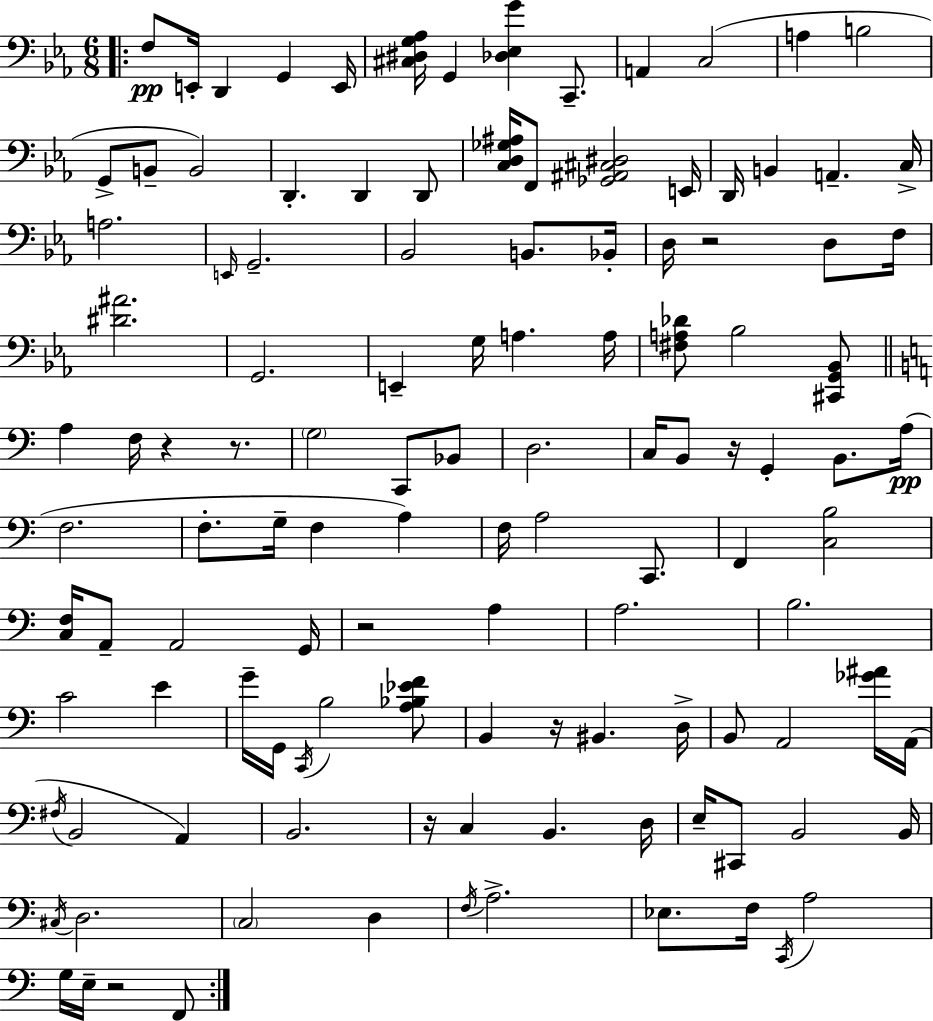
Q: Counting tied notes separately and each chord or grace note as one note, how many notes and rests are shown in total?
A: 119